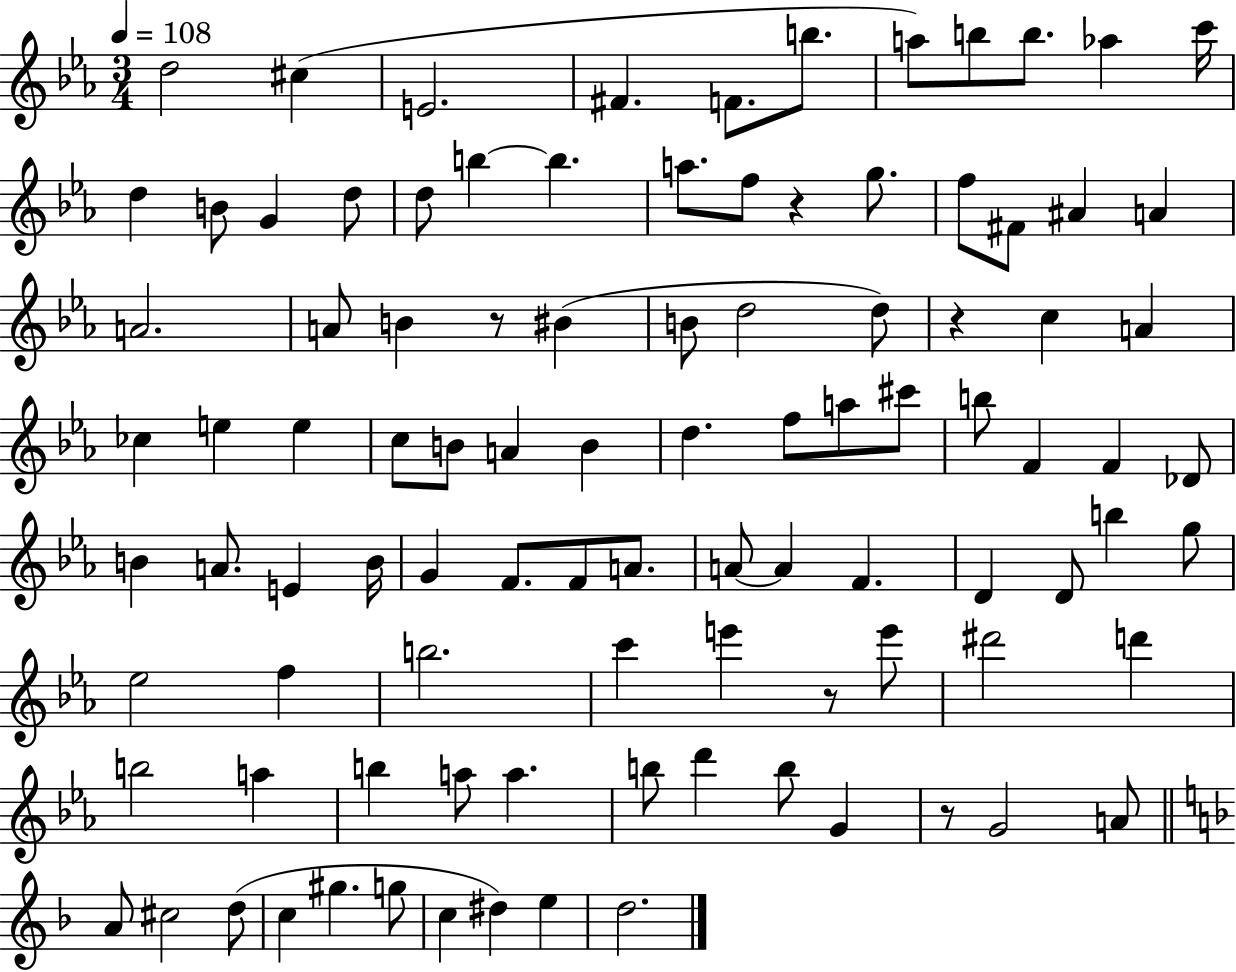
{
  \clef treble
  \numericTimeSignature
  \time 3/4
  \key ees \major
  \tempo 4 = 108
  d''2 cis''4( | e'2. | fis'4. f'8. b''8. | a''8) b''8 b''8. aes''4 c'''16 | \break d''4 b'8 g'4 d''8 | d''8 b''4~ b''4. | a''8. f''8 r4 g''8. | f''8 fis'8 ais'4 a'4 | \break a'2. | a'8 b'4 r8 bis'4( | b'8 d''2 d''8) | r4 c''4 a'4 | \break ces''4 e''4 e''4 | c''8 b'8 a'4 b'4 | d''4. f''8 a''8 cis'''8 | b''8 f'4 f'4 des'8 | \break b'4 a'8. e'4 b'16 | g'4 f'8. f'8 a'8. | a'8~ a'4 f'4. | d'4 d'8 b''4 g''8 | \break ees''2 f''4 | b''2. | c'''4 e'''4 r8 e'''8 | dis'''2 d'''4 | \break b''2 a''4 | b''4 a''8 a''4. | b''8 d'''4 b''8 g'4 | r8 g'2 a'8 | \break \bar "||" \break \key f \major a'8 cis''2 d''8( | c''4 gis''4. g''8 | c''4 dis''4) e''4 | d''2. | \break \bar "|."
}